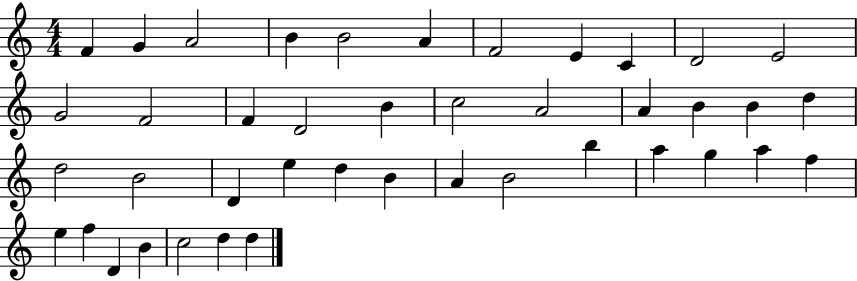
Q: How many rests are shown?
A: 0